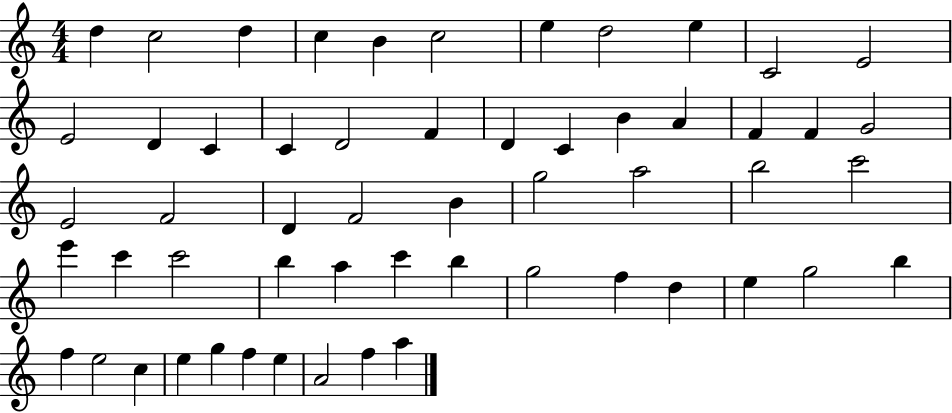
X:1
T:
M:4/4
L:1/8
K:C
d2 c4 d2 | c2 B2 c4 | e2 d4 e2 | C4 E4 |
E4 D2 C2 | C2 D4 F2 | D2 C2 B2 A2 | F2 F2 G4 |
E4 F4 | D2 F4 B2 | g4 a4 | b4 c'4 |
e'2 c'2 c'4 | b2 a2 c'2 b2 | g4 f2 d2 | e2 g4 b2 |
f2 e4 c2 | e2 g2 f2 e2 | A4 f2 a2 |]